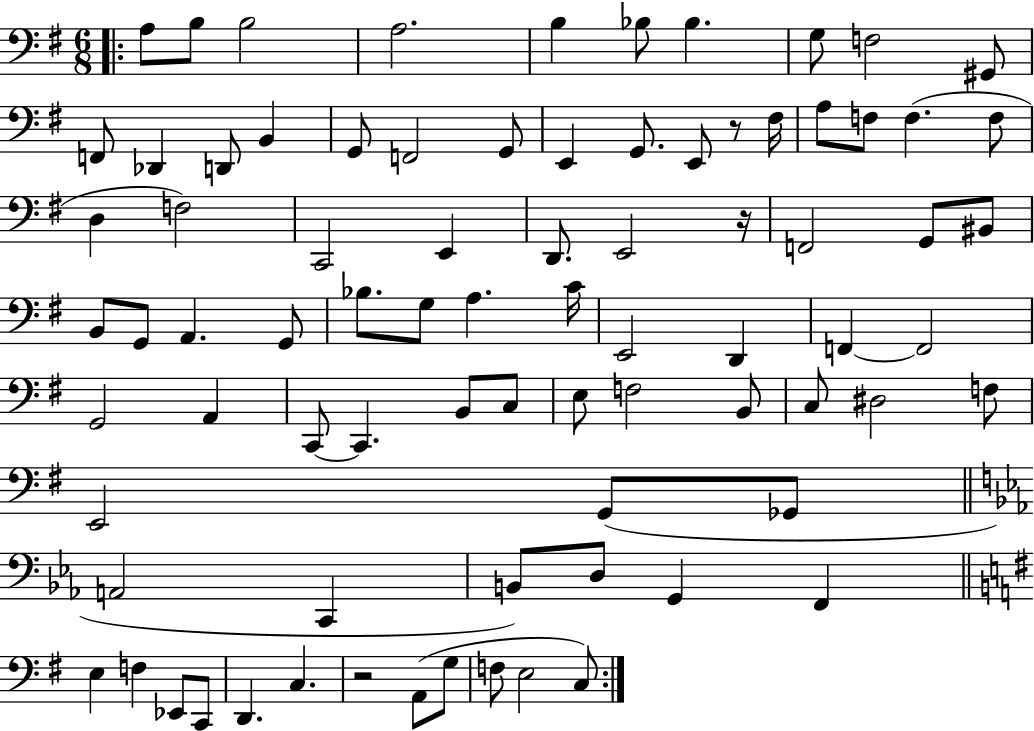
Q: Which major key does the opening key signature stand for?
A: G major